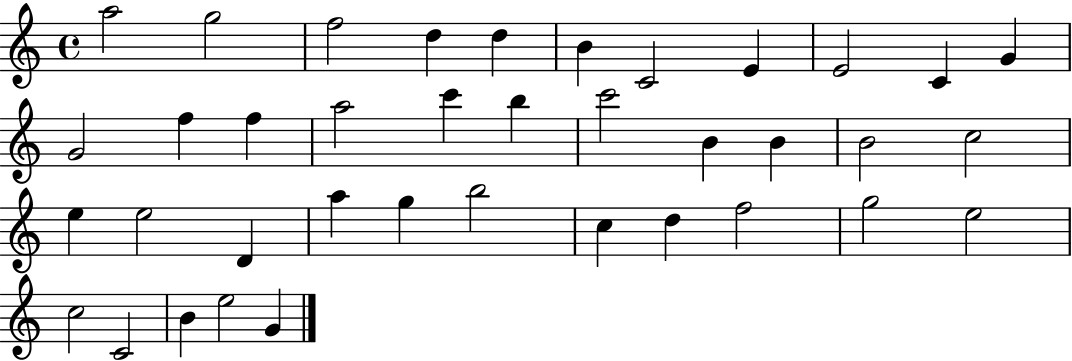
{
  \clef treble
  \time 4/4
  \defaultTimeSignature
  \key c \major
  a''2 g''2 | f''2 d''4 d''4 | b'4 c'2 e'4 | e'2 c'4 g'4 | \break g'2 f''4 f''4 | a''2 c'''4 b''4 | c'''2 b'4 b'4 | b'2 c''2 | \break e''4 e''2 d'4 | a''4 g''4 b''2 | c''4 d''4 f''2 | g''2 e''2 | \break c''2 c'2 | b'4 e''2 g'4 | \bar "|."
}